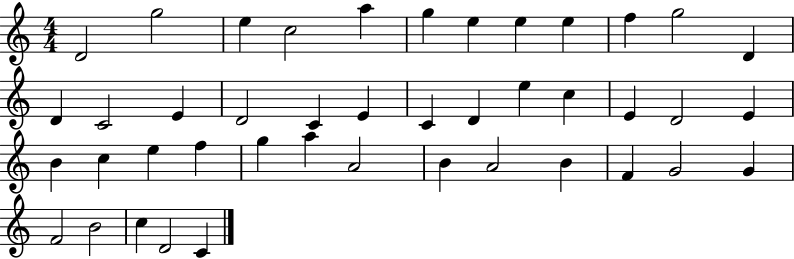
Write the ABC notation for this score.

X:1
T:
M:4/4
L:1/8
K:C
D4 g4 | e2 c4 a2 | g2 e2 e2 e2 | f2 g4 D2 |
D2 C4 E2 | D4 C2 E2 | C2 D2 e2 c2 | E2 D4 E2 |
B2 c2 e2 f2 | g2 a2 A4 | B2 A4 B2 | F2 G4 G2 |
F4 B4 | c2 D4 C2 |]